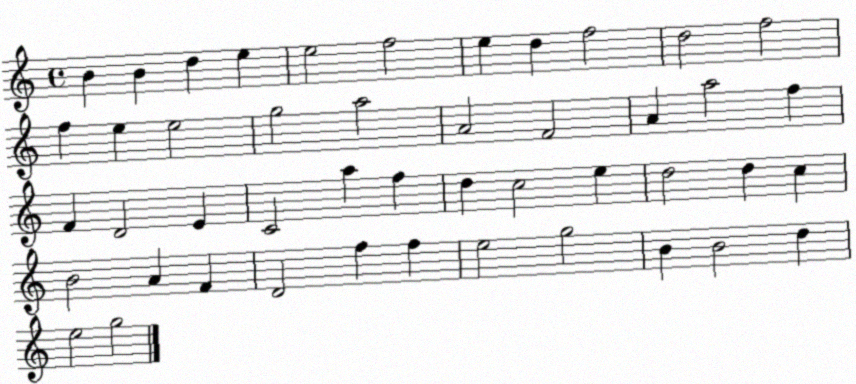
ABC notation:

X:1
T:
M:C
L:1/8
K:C
B2 B2 d2 e2 | e4 f4 | e2 d2 f4 | d4 f4 |
f2 e2 e4 | g4 a4 | A4 F4 | A2 a4 f2 |
F2 D4 E2 | C4 a2 f2 | d2 c4 e2 | d4 d2 c2 |
B4 A2 F2 | D4 f2 f2 | e4 g4 | B2 B4 d2 |
e4 g4 |]